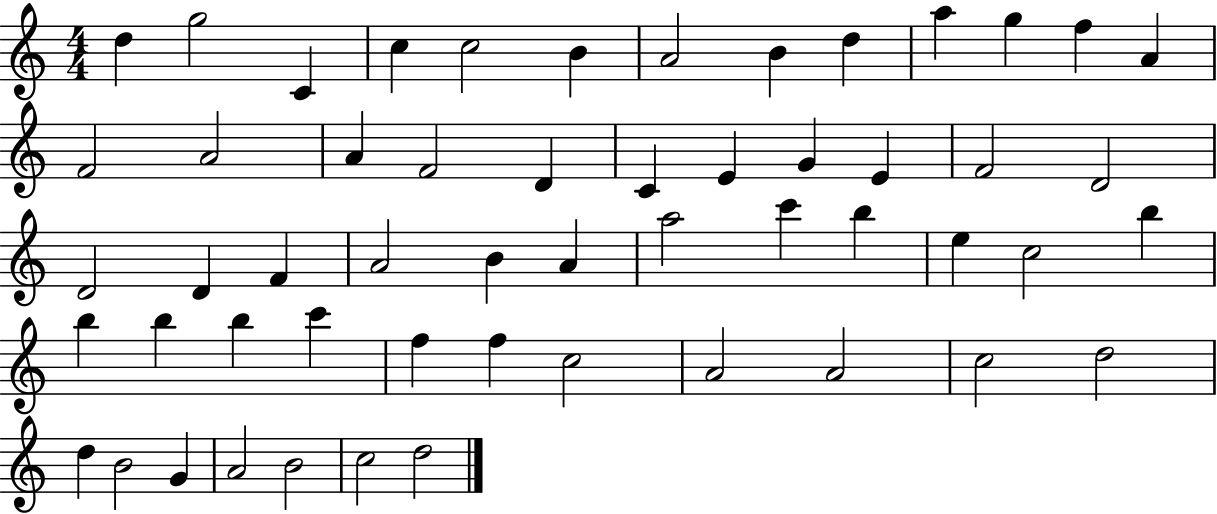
{
  \clef treble
  \numericTimeSignature
  \time 4/4
  \key c \major
  d''4 g''2 c'4 | c''4 c''2 b'4 | a'2 b'4 d''4 | a''4 g''4 f''4 a'4 | \break f'2 a'2 | a'4 f'2 d'4 | c'4 e'4 g'4 e'4 | f'2 d'2 | \break d'2 d'4 f'4 | a'2 b'4 a'4 | a''2 c'''4 b''4 | e''4 c''2 b''4 | \break b''4 b''4 b''4 c'''4 | f''4 f''4 c''2 | a'2 a'2 | c''2 d''2 | \break d''4 b'2 g'4 | a'2 b'2 | c''2 d''2 | \bar "|."
}